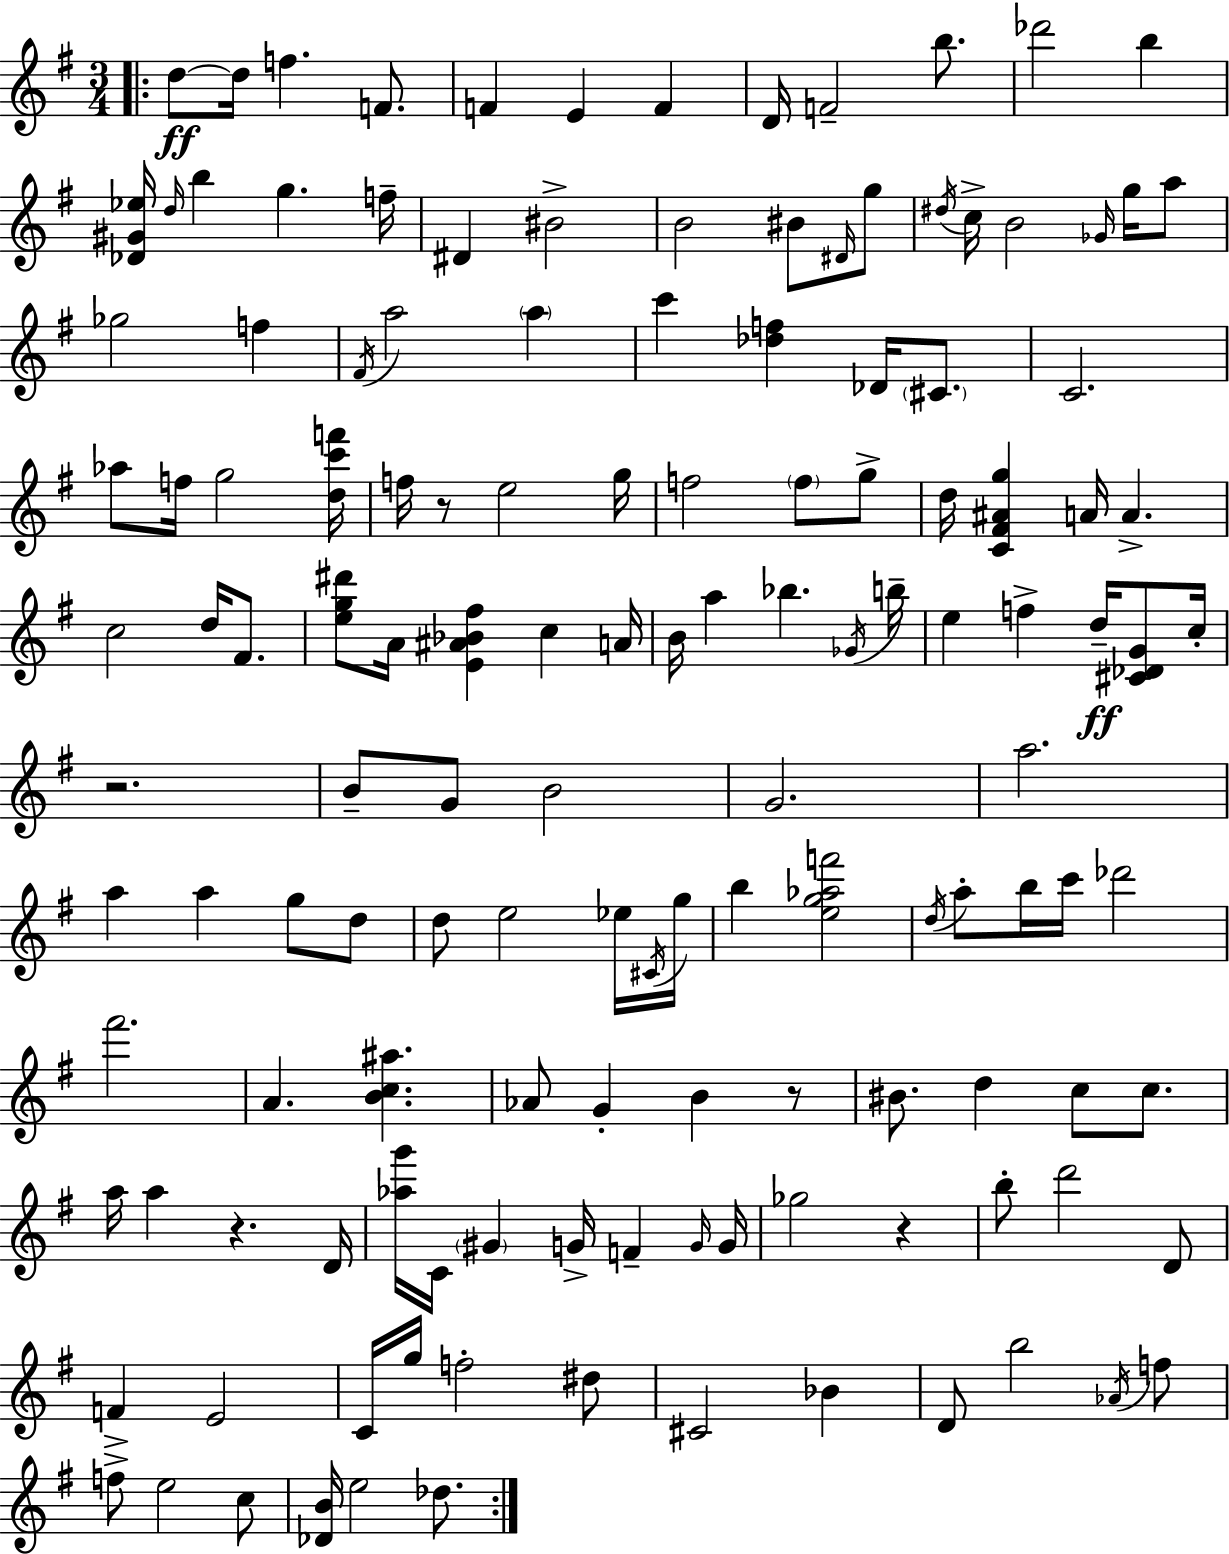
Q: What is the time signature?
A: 3/4